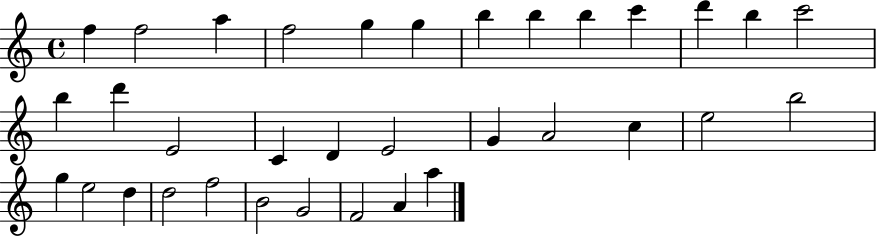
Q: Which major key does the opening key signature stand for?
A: C major